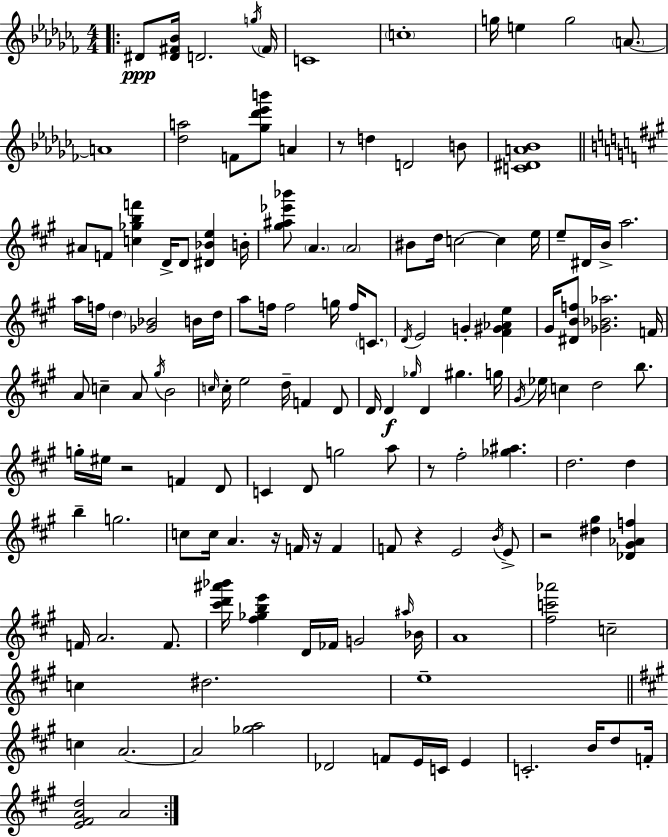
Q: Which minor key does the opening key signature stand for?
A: Ab minor